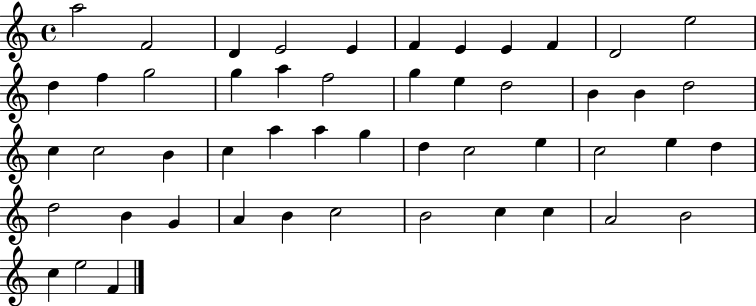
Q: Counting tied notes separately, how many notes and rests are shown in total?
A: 50